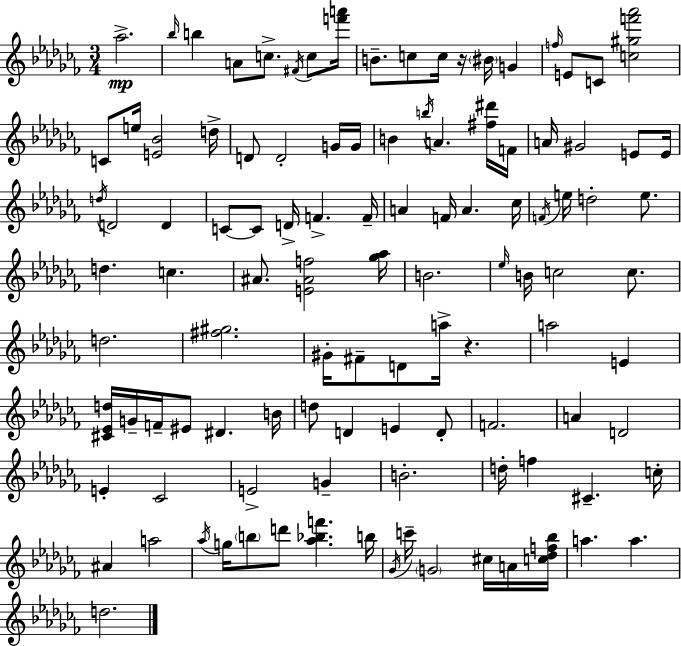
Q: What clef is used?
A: treble